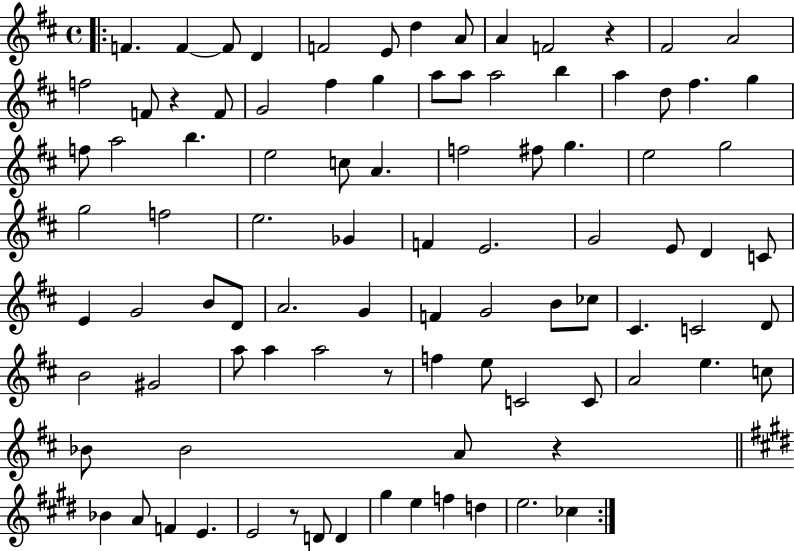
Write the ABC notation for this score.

X:1
T:
M:C
L:1/8
K:D
|: =F3 =F2- =F D2 | =F4 E d2 A | A2 =F4 z2 | F4 A4 |
=f4 =F z2 =F | G4 f2 g2 | a a a4 b2 | a2 d f3 g2 |
=f a4 b3 | e4 =c A3 | =f4 ^f g3 | e4 g4 |
g4 =f4 | e6 _G2 | =F2 E6 | G4 E D2 =C |
E2 G4 B D | A6 G2 | =F2 G4 B _c | C3 =C4 D |
B4 ^G4 | a a2 a4 z | =f2 e =C4 =C | A4 e3 =c |
_B _B4 A z2 ||
K:E
_B2 A =F2 E3 | E4 z =D =D2 | g2 e2 =f2 =d2 | e6 _c2 :|